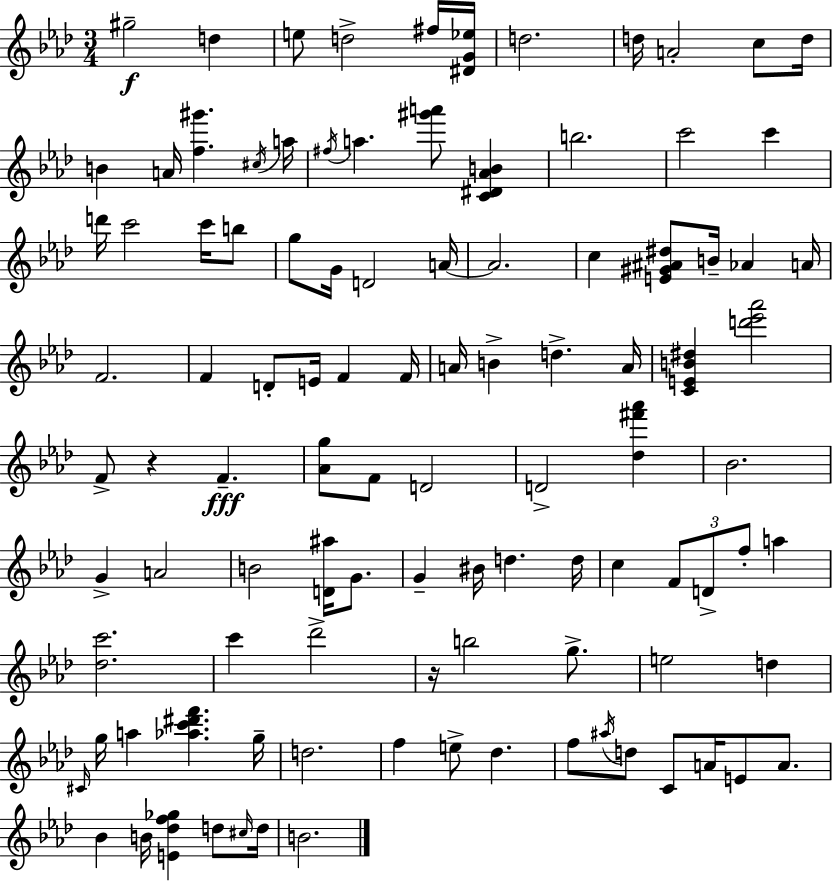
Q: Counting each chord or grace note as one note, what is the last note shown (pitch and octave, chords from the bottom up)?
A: B4